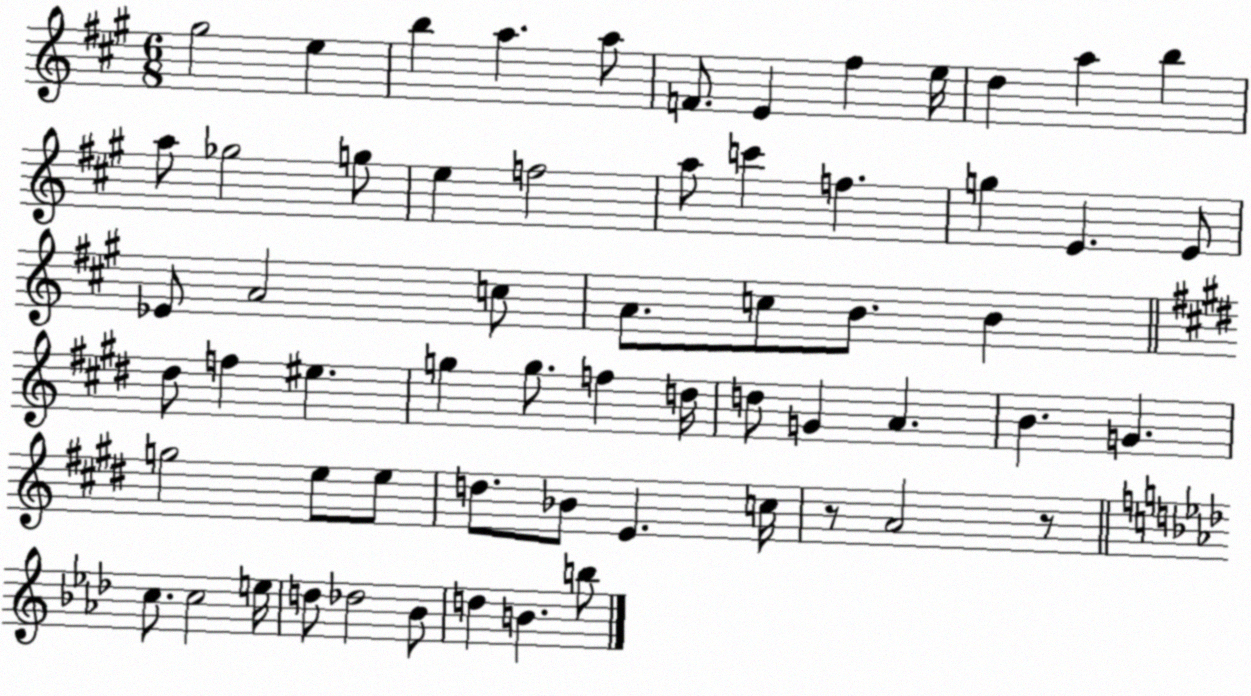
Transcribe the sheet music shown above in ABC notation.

X:1
T:
M:6/8
L:1/8
K:A
g4 e2 | b2 a3 a | =F3/2 E2 ^f2 e/2 | d2 a2 b2 |
a _g4 =g | e2 =f4 | a =c'2 =f3 | =g2 E3 E |
_E A4 =c | A3/2 =c B3/2 B2 ||
K:E
d =f2 ^e3 | =g2 =g3/2 =f2 =d/2 | =d =G2 A3 | B3 =G3 |
=g4 e e | =d3/2 _B E3 =c/2 | z A4 z ||
K:Fm
c3/2 c4 =e/2 | =d _d4 B | =d2 =B3 =b |]